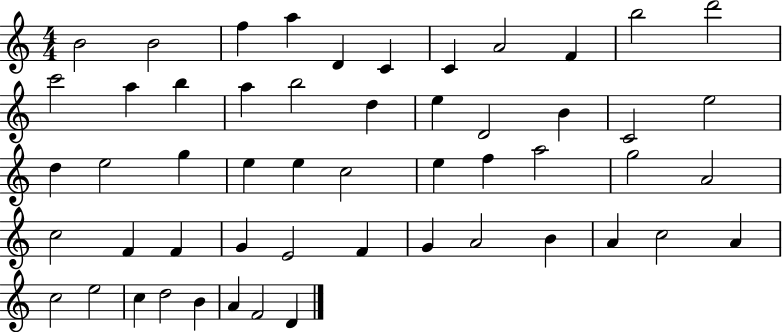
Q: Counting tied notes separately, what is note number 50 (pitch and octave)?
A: B4